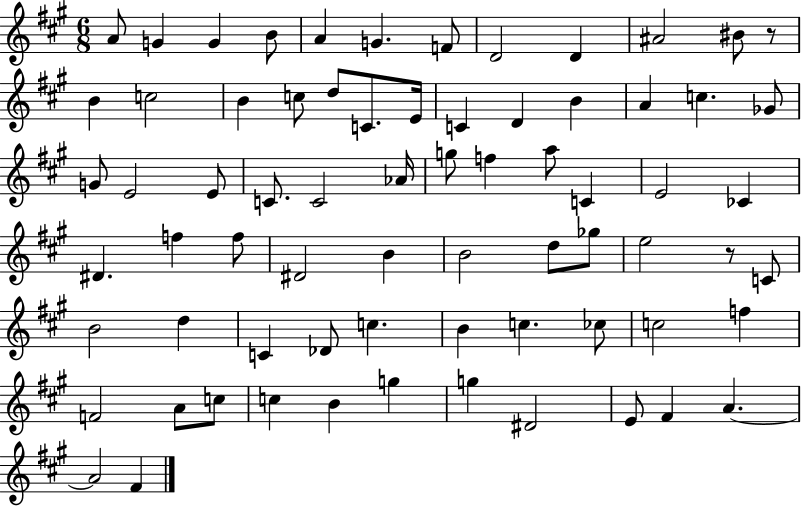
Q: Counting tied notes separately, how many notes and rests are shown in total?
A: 71